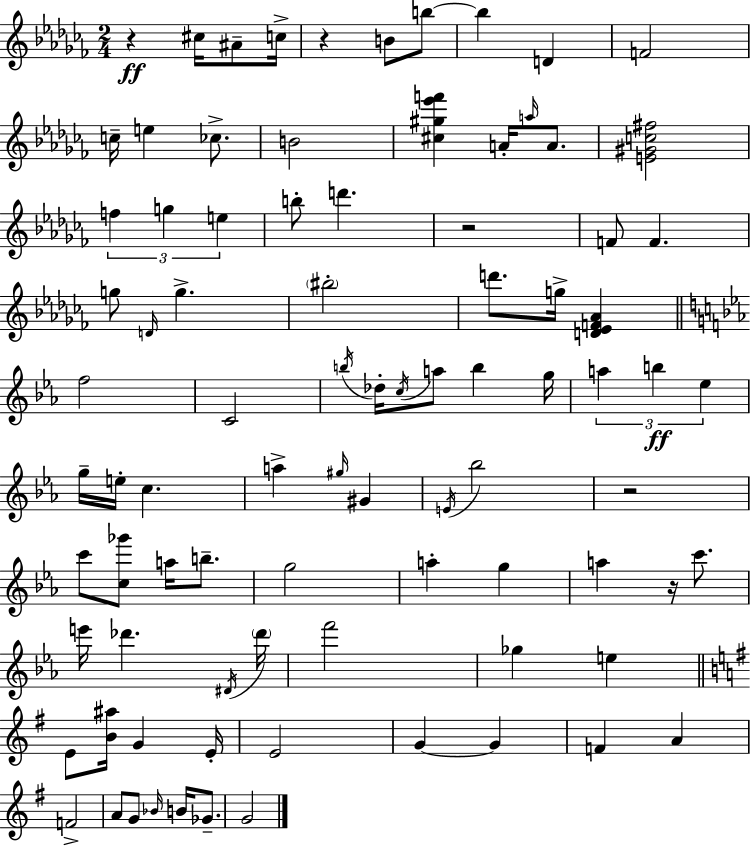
{
  \clef treble
  \numericTimeSignature
  \time 2/4
  \key aes \minor
  r4\ff cis''16 ais'8-- c''16-> | r4 b'8 b''8~ | b''4 d'4 | f'2 | \break c''16-- e''4 ces''8.-> | b'2 | <cis'' gis'' ees''' f'''>4 a'16-. \grace { a''16 } a'8. | <e' gis' c'' fis''>2 | \break \tuplet 3/2 { f''4 g''4 e''4 } | b''8-. d'''4. | r2 | f'8 f'4. | \break g''8 \grace { d'16 } g''4.-> | \parenthesize bis''2-. | d'''8. g''16-> <d' ees' f' aes'>4 | \bar "||" \break \key ees \major f''2 | c'2 | \acciaccatura { b''16 } des''16-. \acciaccatura { c''16 } a''8 b''4 g''16 | \tuplet 3/2 { a''4 b''4\ff ees''4 } | \break g''16-- e''16-. c''4. | a''4-> \grace { gis''16 } gis'4 | \acciaccatura { e'16 } bes''2 | r2 | \break c'''8 <c'' ges'''>8 a''16 b''8.-- | g''2 | a''4-. g''4 | a''4 r16 c'''8. | \break e'''16 des'''4. \acciaccatura { dis'16 } \parenthesize des'''16 | f'''2 | ges''4 e''4 | \bar "||" \break \key g \major e'8 <b' ais''>16 g'4 e'16-. | e'2 | g'4~ g'4 | f'4 a'4 | \break f'2-> | a'8 g'8 \grace { bes'16 } b'16 ges'8.-- | g'2 | \bar "|."
}